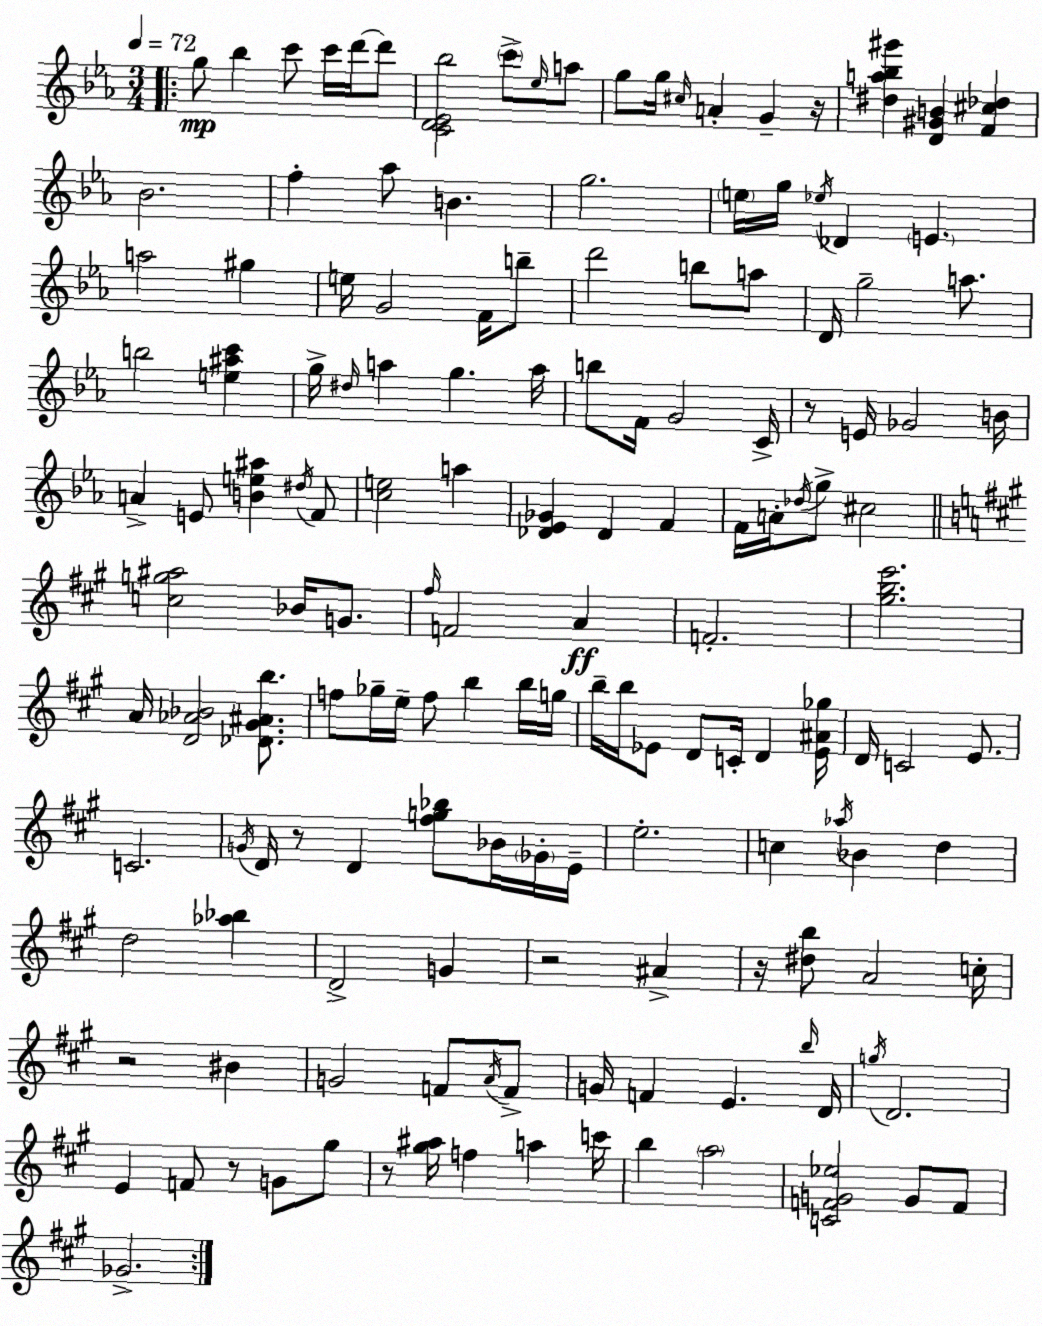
X:1
T:
M:3/4
L:1/8
Q:1/4=72
K:Cm
|: !mp!g b2 c' c'/2 d'/2- d' | [CDEb]4 !accent!c' {e/2} =a | g g/2 {^c/2} .=A2 !tenuto!G2 z/2 | [^d=ab^g']2 [=D^G=B]2 [F^c_d]2 |
B6 | .f2 a =B3 | g6 | =e/2 g/2 {/_e/2} _D2 =E3 |
=a4 ^g2 | =e/2 G4 F/2 !tenuto!=b | d'4 =b =a | D/2 !tenuto!g4 =a3/2 |
=b4 [=e^ac']2 | !accent!g/2 {^d/2} =a2 g3 =a/2 | =b F/2 G4 !accent!C/2 | z =E/2 _G4 =B/2 |
!accent!=A2 =E [=B=e^a]2 {/^d/2} F | [c=e]4 =a2 | [_DE_G]2 _D2 F2 | F/2 .=A/2 {/_d/2} !accent!g ^c4 ||
K:A
[=c=g^a]4 _B/2 =G3/2 | {f/2} =F4 !ff!A2 | .=F6 | [gbe']6 |
A/2 [D_A_B]4 [_DG^A=b]3/2 | =f !tenuto!_g/2 !tenuto!e/2 =f b2 b/2 =g/2 | !tenuto!b/2 b/2 _E D .=C/2 D2 [_E^A_g]/2 | D/2 =C4 E3/2 |
=C6 | {/=G/2} D/2 z D2 [f=g_b] _B/2 ._G/2 !tenuto!E/2 | .e6 | =c2 {/_a/2} _B2 d2 |
d4 [_a_b]2 | !accent!D4 =G2 | z4 !accent!^A2 | z/2 [^db] A4 .=c/2 |
z4 ^B2 | =G4 =F {/A/2} !accent!=F | =G/2 =F2 E3 {b/2} D/2 | {/=g/2} D6 |
E2 =F z =G ^g | z [g^a]/2 =f2 =a2 =c'/2 | b2 a4 | [=C=F=G_e]4 =G =F |
!accent!_G6 :|